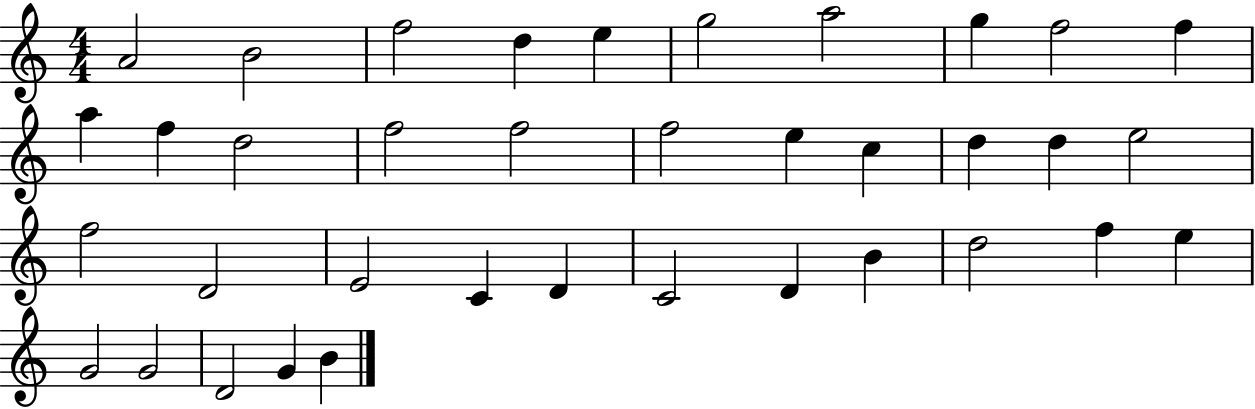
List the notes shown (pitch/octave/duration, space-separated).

A4/h B4/h F5/h D5/q E5/q G5/h A5/h G5/q F5/h F5/q A5/q F5/q D5/h F5/h F5/h F5/h E5/q C5/q D5/q D5/q E5/h F5/h D4/h E4/h C4/q D4/q C4/h D4/q B4/q D5/h F5/q E5/q G4/h G4/h D4/h G4/q B4/q